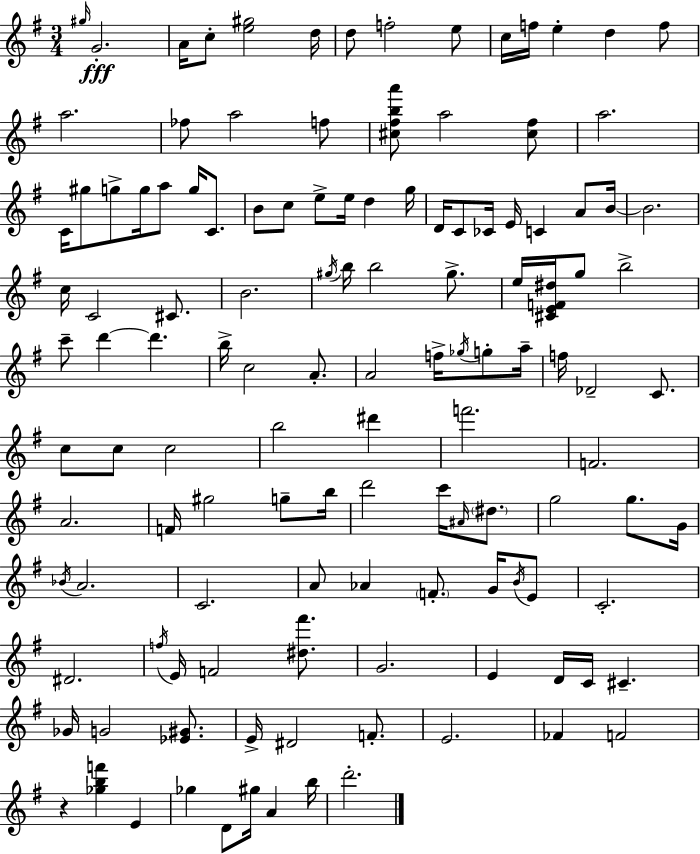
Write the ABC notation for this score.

X:1
T:
M:3/4
L:1/8
K:Em
{^g/2} !fff!.=G6 | A/2 .c [e^g]4 d/2 | d .=f4 e | c/2 =f/2 .e2 d2 =f |
a6 | _f a4 =f | [^cfba'] a4 [^cf] | a6 |
C/2 ^g !accent!=g =g/2 a =g/2 C3/2 | B c !accent!e e/2 d2 g/2 | D/2 C _C/2 E/2 =C2 A B/2- | B6 |
c/2 C4 ^C3/2 | B6 | {/^g/2} b/2 b4 !accent!^g3/2 | e/2 [^CE=F^d]/2 g !accent!b4 |
!tenuto!c' d'2- d'3 | !accent!b/2 c4 .A3/2 | A4 !accent!=f/2 {/_g/2} .=g !tenuto!a/2 | =f/2 !tenuto!_D4 C3/2 |
c c c4 | b4 ^d'2 | =f'6 | =F6 |
A6 | =F/2 ^g4 !tenuto!=g b/2 | d'4 c'/2 {^A/2} ^d3/2 | g4 g3/2 G/2 |
{/_B/2} A6 | C6 | A _A2 .=F3/2 G/2 {/B/2} E | .C6 |
^D6 | {/=f/2} E/2 =F4 [^d^f']3/2 | G6 | E2 D/2 C/2 !tenuto!^C3 |
_G/2 =G4 [_E^G]3/2 | !accent!E/2 ^D4 .=F3/2 | E6 | _F2 =F4 |
z2 [_gb=f']2 E2 | _g2 D ^g/2 A2 b/2 | .d'6 |]